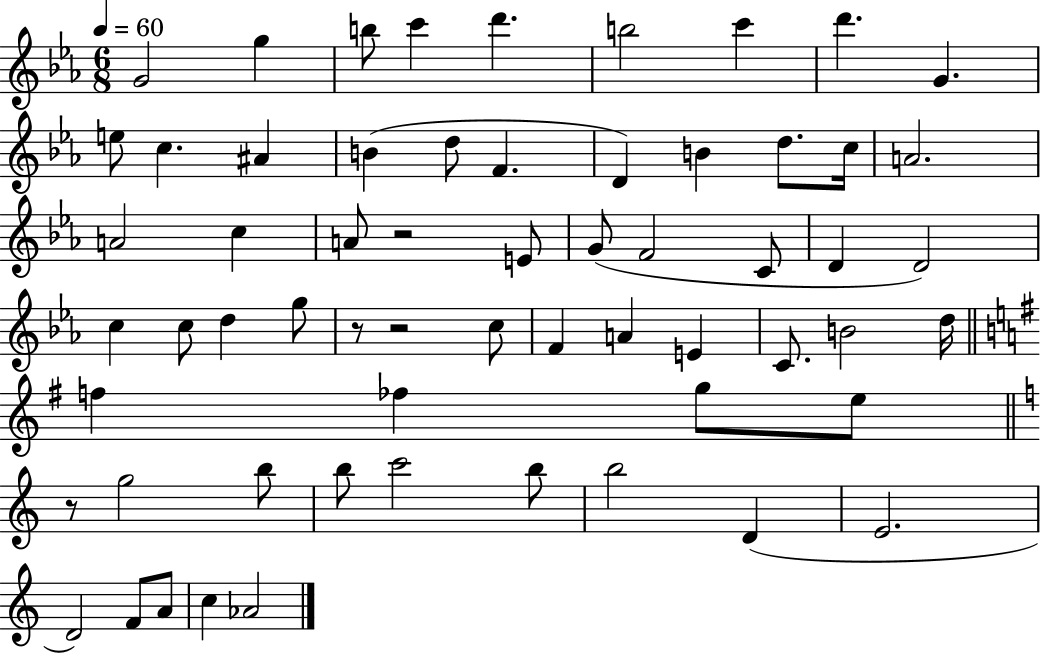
X:1
T:
M:6/8
L:1/8
Q:1/4=60
K:Eb
G4 g2 | =b c'2 d'3 | =b4 c'2 | d'3 G3 |
=e c3 ^A2 | (=B2 d F3 | D2) =B2 d3/2 c/2 | =A6 |
=A4 c2 | =A z4 =E | (G F4 C | D2 D4) |
c2 c d2 g | z z4 c | F2 =A2 =E2 | C3/2 =B4 d/2 ||
K:G
=f2 _f2 g e ||
K:C
z g4 b | b c'4 b | b4 (D2 | E6 |
D4) F A | c2 _A4 |]